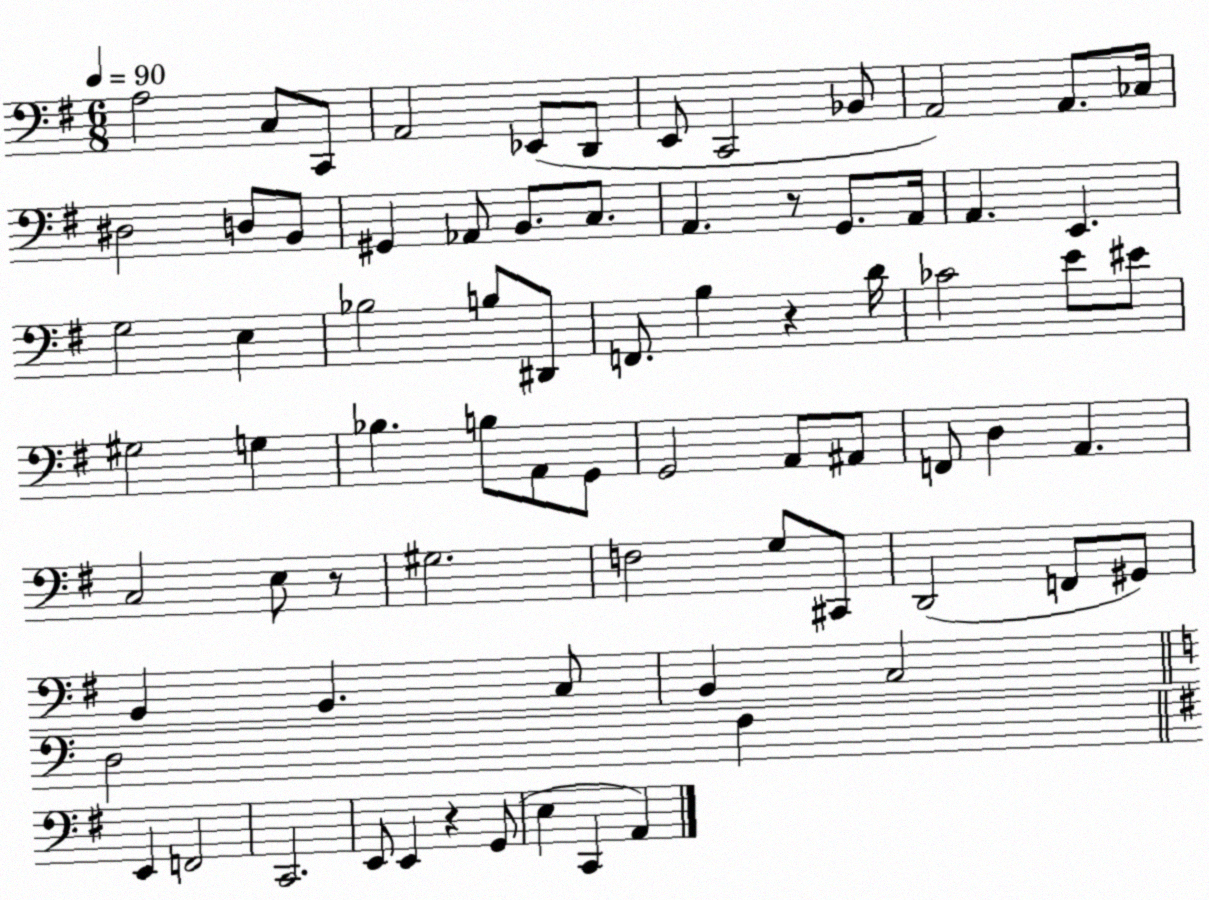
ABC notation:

X:1
T:
M:6/8
L:1/8
Q:1/4=90
K:G clef=bass
A,4 C, C,, | A,,4 (_E,, D,, | E,, C,,4 _B,, | A,,4) A,,3/2 _C,/2 |
^D,4 =D, B,, | ^G,,2 _A,, B,,3/2 C,3/2 | A,,3 z G,,3/2 A,,/2 | A,,3 E,,3 |
G,4 E,2 | _B,4 =B, ^D,, | =F,,3/2 B,2 z2 D/2 | _C4 E ^E |
^G,4 =G,2 | _B,3 =B, A,, G,, | G,,4 A,, ^A,, | =F,, D,2 A,,3 |
C,4 E, z | ^G,6 | =F,4 G, ^C,, | (D,,4 =F,, ^G,,) |
B,,2 B,,3 C, | B,,2 C,4 ||
K:C clef=bass
D,4 F,2 ||
K:G clef=bass
E,,2 =F,,4 | C,,6 | E,, E,,2 z2 (G,, | E,2 C,,2 A,,2) |]